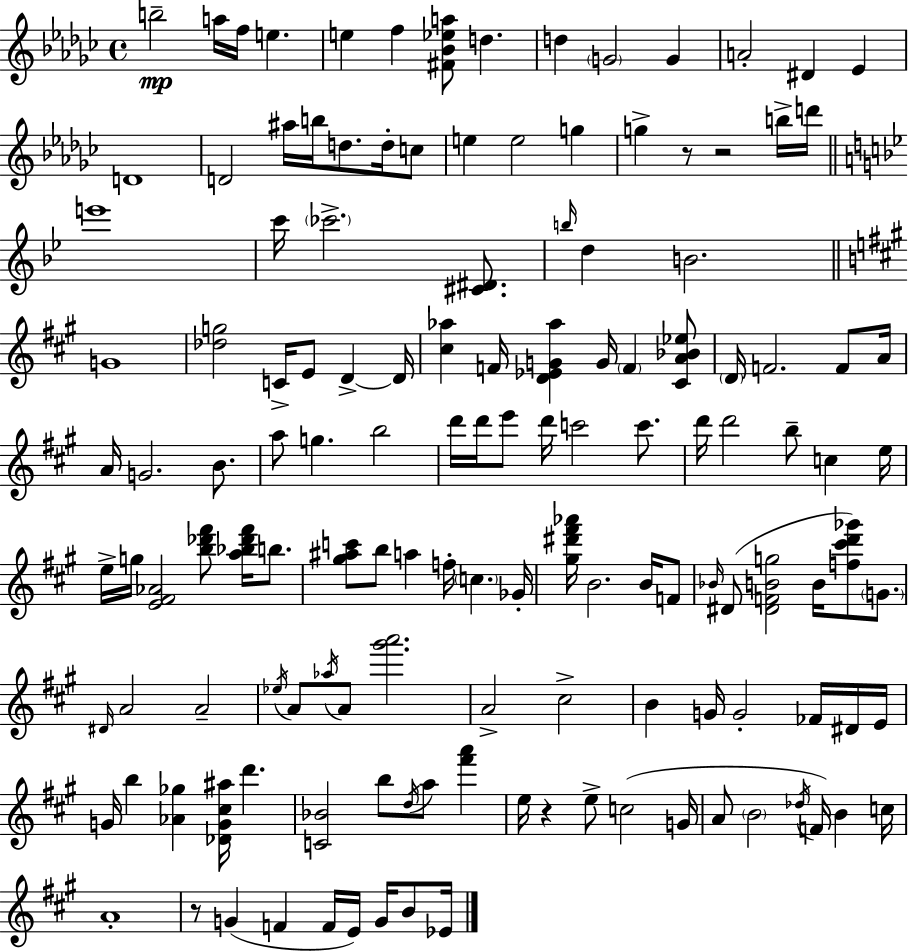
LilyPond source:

{
  \clef treble
  \time 4/4
  \defaultTimeSignature
  \key ees \minor
  b''2--\mp a''16 f''16 e''4. | e''4 f''4 <fis' bes' ees'' a''>8 d''4. | d''4 \parenthesize g'2 g'4 | a'2-. dis'4 ees'4 | \break d'1 | d'2 ais''16 b''16 d''8. d''16-. c''8 | e''4 e''2 g''4 | g''4-> r8 r2 b''16-> d'''16 | \break \bar "||" \break \key bes \major e'''1 | c'''16 \parenthesize ces'''2.-> <cis' dis'>8. | \grace { b''16 } d''4 b'2. | \bar "||" \break \key a \major g'1 | <des'' g''>2 c'16-> e'8 d'4->~ d'16 | <cis'' aes''>4 f'16 <d' ees' g' aes''>4 g'16 \parenthesize f'4 <cis' a' bes' ees''>8 | \parenthesize d'16 f'2. f'8 a'16 | \break a'16 g'2. b'8. | a''8 g''4. b''2 | d'''16 d'''16 e'''8 d'''16 c'''2 c'''8. | d'''16 d'''2 b''8-- c''4 e''16 | \break e''16-> g''16 <e' fis' aes'>2 <b'' des''' fis'''>8 <a'' bes'' des''' fis'''>16 b''8. | <gis'' ais'' c'''>8 b''8 a''4 f''16-. \parenthesize c''4. ges'16-. | <gis'' dis''' fis''' aes'''>16 b'2. b'16 f'8 | \grace { bes'16 } dis'8( <dis' f' b' g''>2 b'16 <f'' cis''' d''' ges'''>8) \parenthesize g'8. | \break \grace { dis'16 } a'2 a'2-- | \acciaccatura { ees''16 } a'8 \acciaccatura { aes''16 } a'8 <gis''' a'''>2. | a'2-> cis''2-> | b'4 g'16 g'2-. fes'16 dis'16 e'16 | \break g'16 b''4 <aes' ges''>4 <des' g' cis'' ais''>16 d'''4. | <c' bes'>2 b''8 \acciaccatura { d''16 } a''8 <fis''' a'''>4 | e''16 r4 e''8-> c''2( g'16 | a'8 \parenthesize b'2 \acciaccatura { des''16 } f'16) b'4 c''16 | \break a'1-. | r8 g'4( f'4 f'16 e'16) g'16 b'8 ees'16 | \bar "|."
}